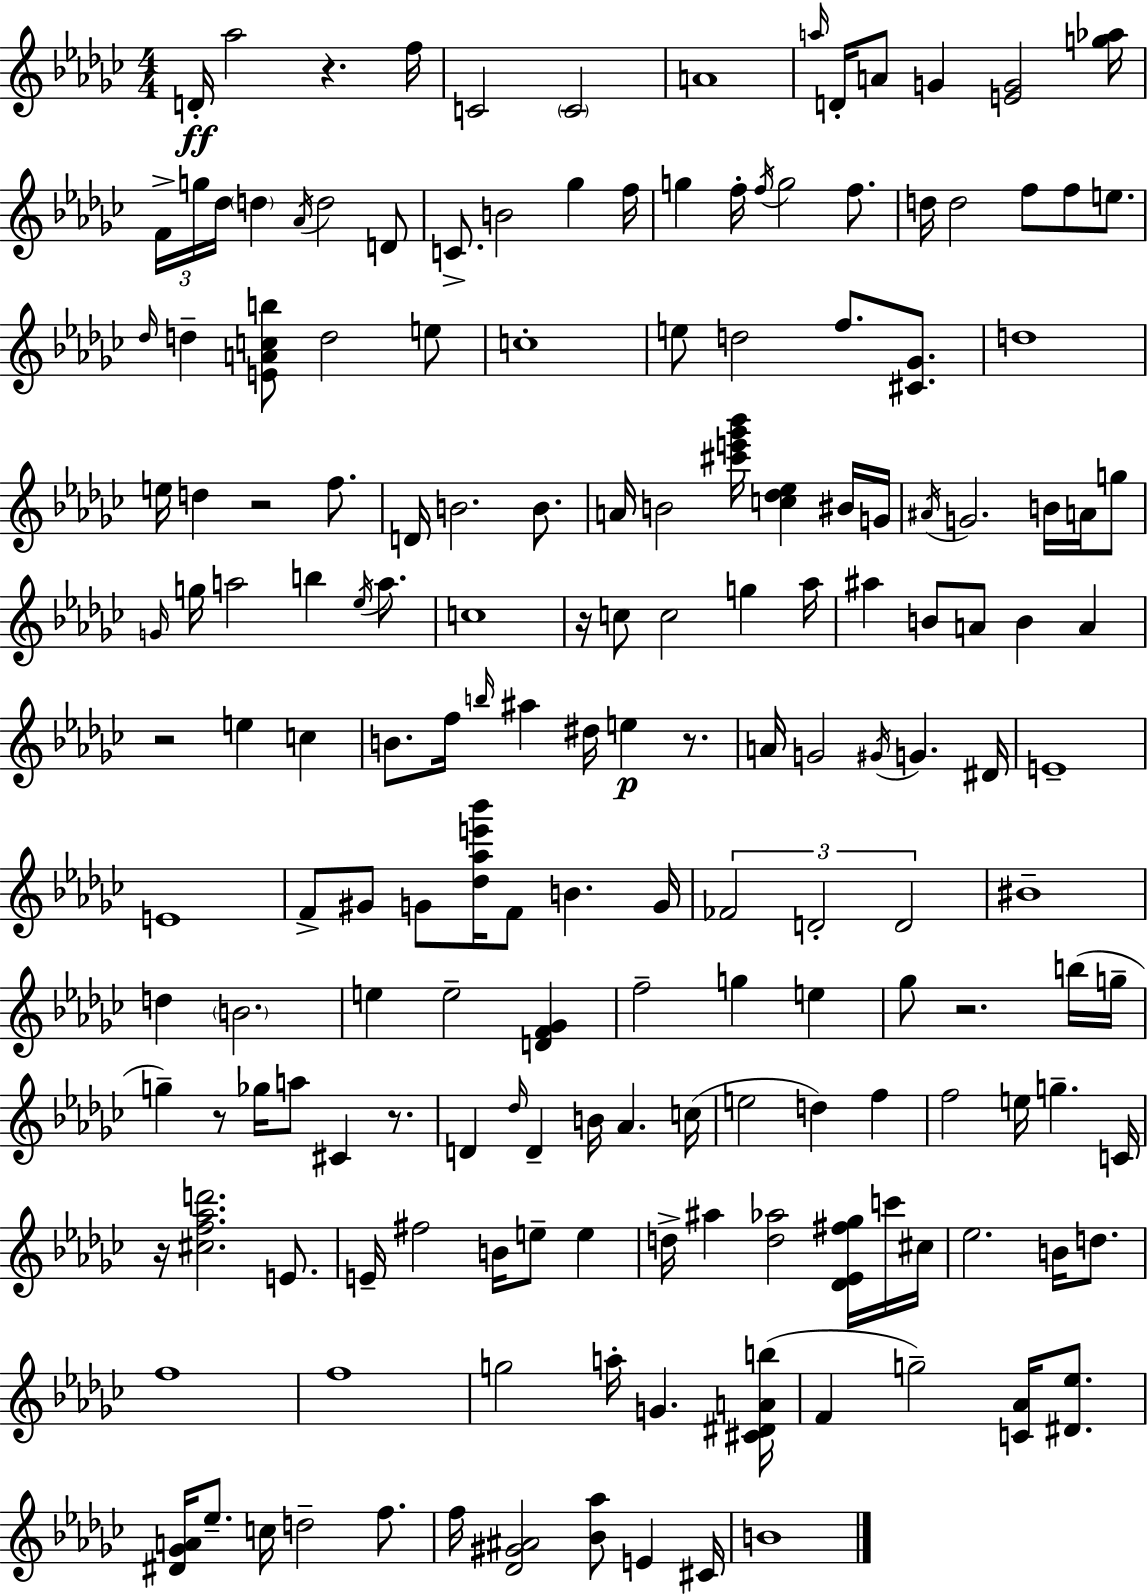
D4/s Ab5/h R/q. F5/s C4/h C4/h A4/w {A5/s} D4/s A4/e G4/q [E4,G4]/h [G5,Ab5]/s 3(F4/s G5/s Db5/s) D5/q {Ab4/s} D5/h D4/e C4/e. B4/h Gb5/q F5/s G5/q F5/s {F5/s} G5/h F5/e. D5/s D5/h F5/e F5/e E5/e. {Db5/s} D5/q [E4,A4,C5,B5]/e D5/h E5/e C5/w E5/e D5/h F5/e. [C#4,Gb4]/e. D5/w E5/s D5/q R/h F5/e. D4/s B4/h. B4/e. A4/s B4/h [C#6,E6,Gb6,Bb6]/s [C5,Db5,Eb5]/q B#4/s G4/s {A#4/s} G4/h. B4/s A4/s G5/e {G4/s} G5/s A5/h B5/q {Eb5/s} A5/e. C5/w R/s C5/e C5/h G5/q Ab5/s A#5/q B4/e A4/e B4/q A4/q R/h E5/q C5/q B4/e. F5/s {B5/s} A#5/q D#5/s E5/q R/e. A4/s G4/h {G#4/s} G4/q. D#4/s E4/w E4/w F4/e G#4/e G4/e [Db5,Ab5,E6,Bb6]/s F4/e B4/q. G4/s 3(Fb4/h D4/h D4/h) B#4/w D5/q B4/h. E5/q E5/h [D4,F4,Gb4]/q F5/h G5/q E5/q Gb5/e R/h. B5/s G5/s G5/q R/e Gb5/s A5/e C#4/q R/e. D4/q {Db5/s} D4/q B4/s Ab4/q. C5/s E5/h D5/q F5/q F5/h E5/s G5/q. C4/s R/s [C#5,F5,Ab5,D6]/h. E4/e. E4/s F#5/h B4/s E5/e E5/q D5/s A#5/q [D5,Ab5]/h [Db4,Eb4,F#5,Gb5]/s C6/s C#5/s Eb5/h. B4/s D5/e. F5/w F5/w G5/h A5/s G4/q. [C#4,D#4,A4,B5]/s F4/q G5/h [C4,Ab4]/s [D#4,Eb5]/e. [D#4,Gb4,A4]/s Eb5/e. C5/s D5/h F5/e. F5/s [Db4,G#4,A#4]/h [Bb4,Ab5]/e E4/q C#4/s B4/w